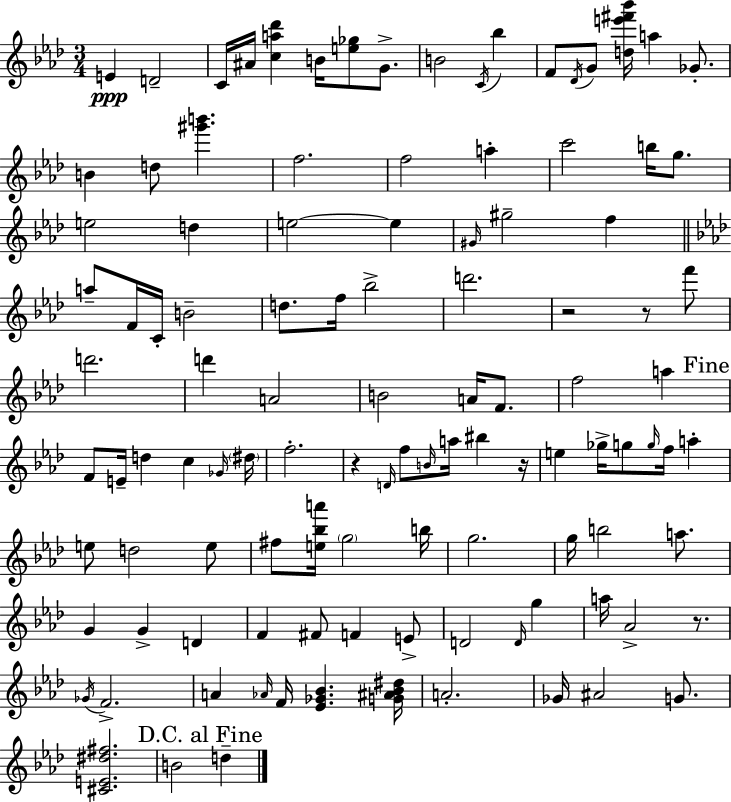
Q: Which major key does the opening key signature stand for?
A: Ab major